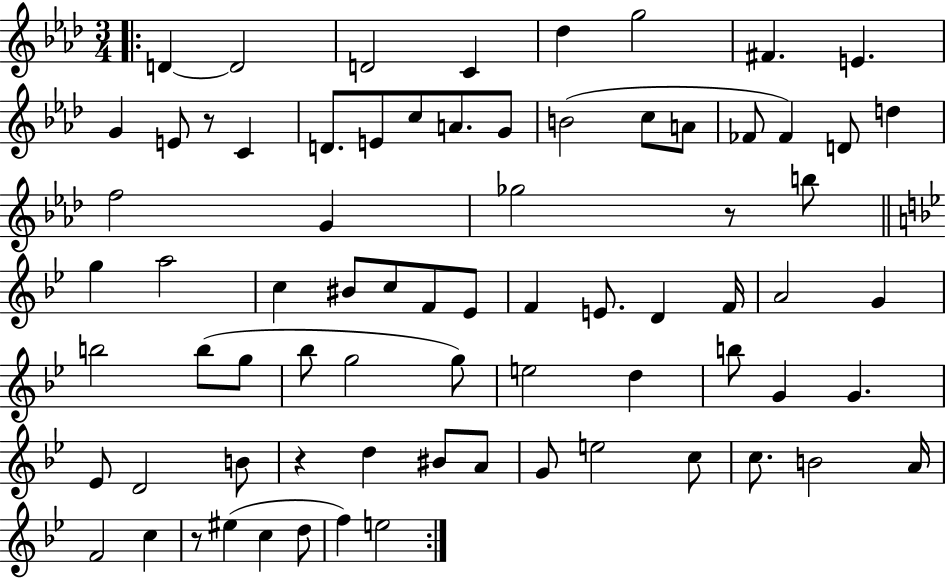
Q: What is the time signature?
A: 3/4